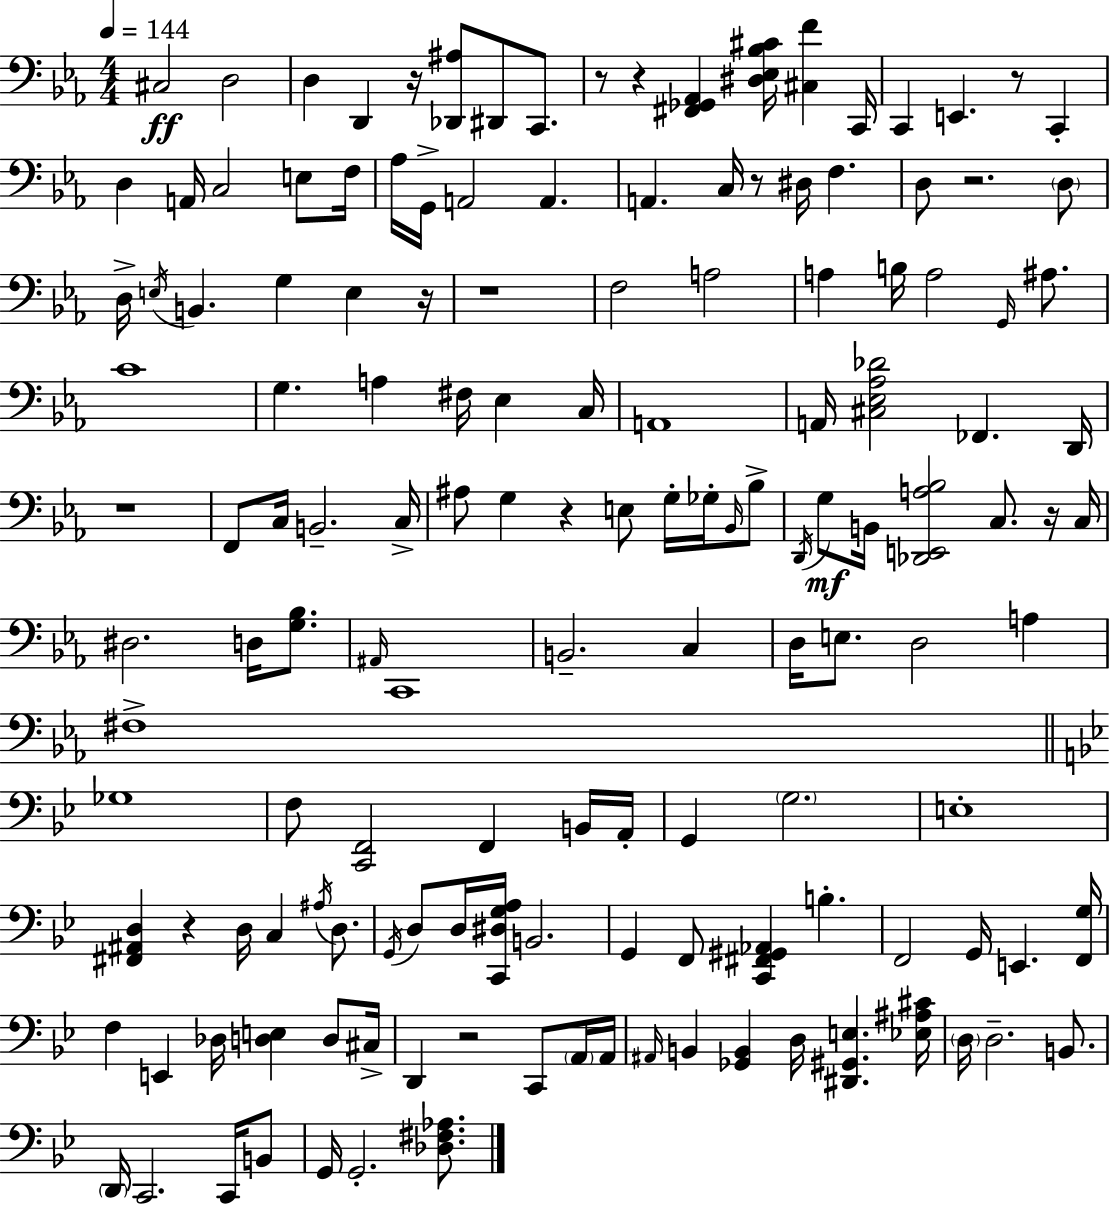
X:1
T:
M:4/4
L:1/8
Q:1/4=144
K:Cm clef=bass
!ff!^C,4 D,4 | D,2 D,,2 z/2 [_D,,^A,] ^D,, C,,3/2 | z z2 [^F,,_G,,A,,]2 [^D,E,B,^C]/2 [^C,=F]2 =C,,/2 | C,,2 =E,,3 z .C,,2 |
D,2 =A,,/2 C,4 =E, F,/2 | A,/2 !accent!G,,/2 =A,,4 =A,,3 | =A,,3 C,/2 z ^D,/2 F,3 | D, z6 D, |
!accent!D,/2 {/=E,/2} =B,,3 G,2 =E,2 z/2 | z8 | F,4 =A,4 | =A,2 =B,/2 =A,4 {G,,/2} ^A,3/2 |
C8 | G,3 =A,2 ^F,/2 E,2 C,/2 | =A,,8 | =A,,/2 [^C,E,_A,_D]4 _F,,3 =D,,/2 |
z8 | F,, C,/2 !tenuto!=B,,6 !accent!C,/2 | ^A, G,2 z2 =E, .G,/2 ._G,/2 {B,,/2} !accent!B, | {/D,,/2} !mf!G, =B,,/2 [_D,,=E,,=A,_B,]4 C,3/2 z/2 C,/2 |
^D,6 =D,/2 [G,B,]3/2 | {^A,,/2} C,,8 | !tenuto!=B,,6 C,2 | D,/2 =E,3/2 D,4 =A,2 |
!accent!^F,8 ||
K:Bb clef=bass
_G,8 | F, [C,,F,,]4 F,,2 =B,,/2 .A,,/2 | G,,2 G,6 | .=E,8 |
[^F,,^A,,D,]2 z2 D,/2 C,2 {/^A,/2} D,3/2 | {/G,,/2} D, D,/2 [C,,^D,G,A,]/2 =B,,6 | G,,2 F,, [C,,^F,,^G,,_A,,]2 .=B,3 | F,,4 G,,/2 =E,,3 [F,,G,]/2 |
F,2 =E,,2 _D,/2 [=D,=E,]2 =D, !accent!^C,/2 | D,,2 z4 C,, A,,/2 A,,/2 | {^A,,/2} =B,,2 [_G,,=B,,]2 D,/2 [^D,,^G,,=E,]3 [_E,^A,^C]/2 | D,/2 !tenuto!D,6 =B,,3/2 |
D,,/2 C,,6 C,,/2 =B,, | G,,/2 .G,,6 [_D,^F,_A,]3/2 |]